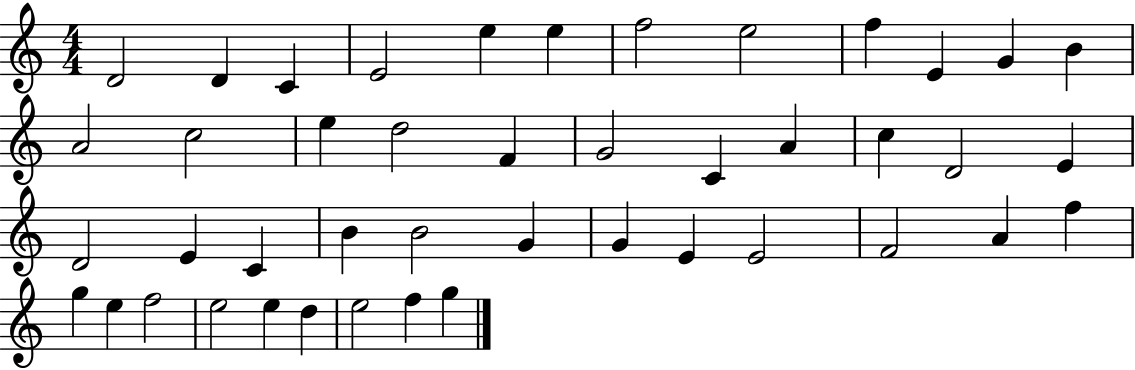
{
  \clef treble
  \numericTimeSignature
  \time 4/4
  \key c \major
  d'2 d'4 c'4 | e'2 e''4 e''4 | f''2 e''2 | f''4 e'4 g'4 b'4 | \break a'2 c''2 | e''4 d''2 f'4 | g'2 c'4 a'4 | c''4 d'2 e'4 | \break d'2 e'4 c'4 | b'4 b'2 g'4 | g'4 e'4 e'2 | f'2 a'4 f''4 | \break g''4 e''4 f''2 | e''2 e''4 d''4 | e''2 f''4 g''4 | \bar "|."
}